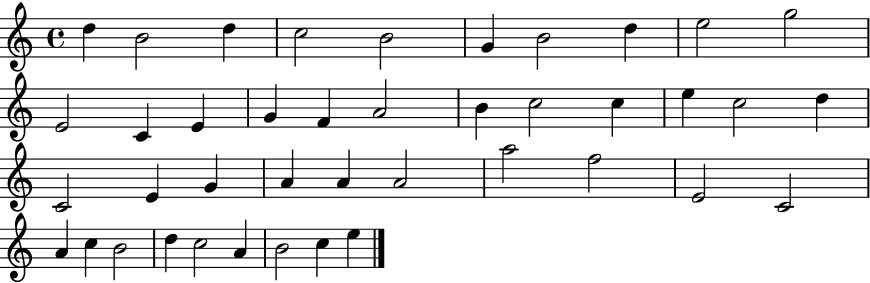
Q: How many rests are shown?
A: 0